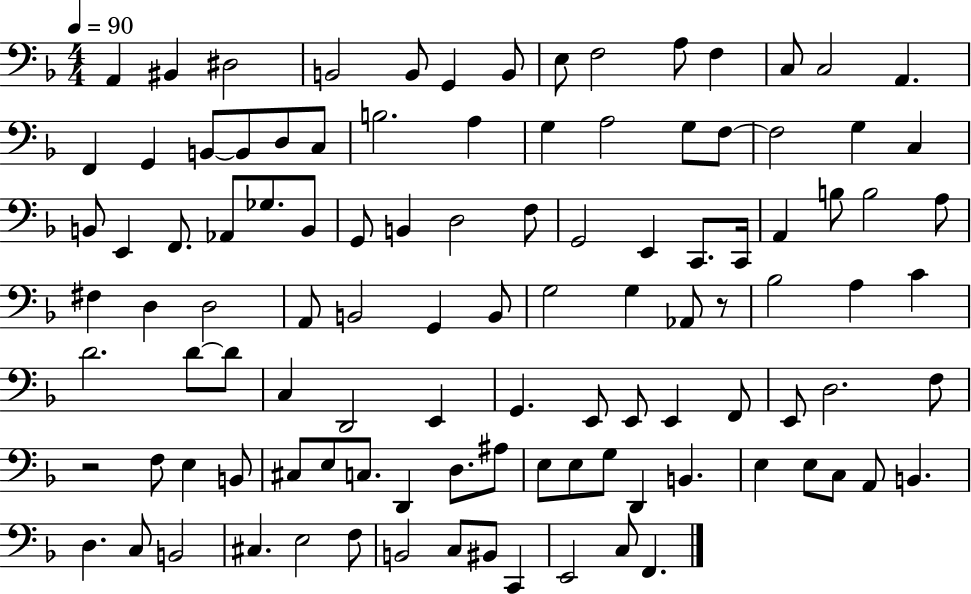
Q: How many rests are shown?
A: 2